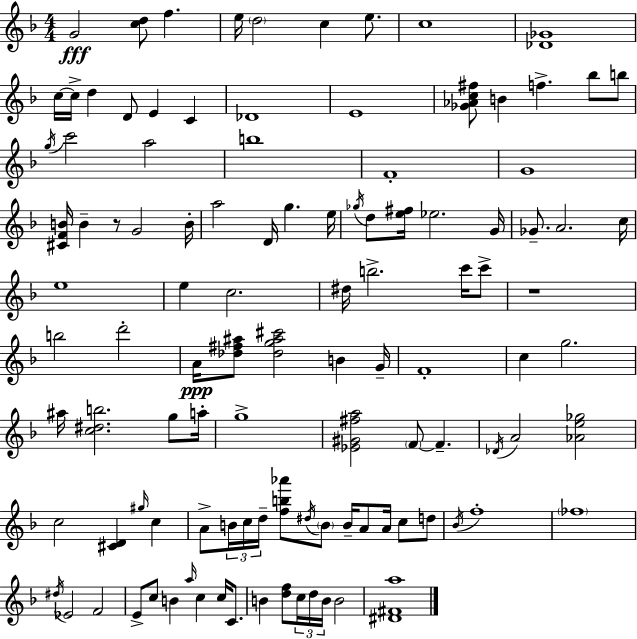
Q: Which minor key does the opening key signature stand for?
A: D minor